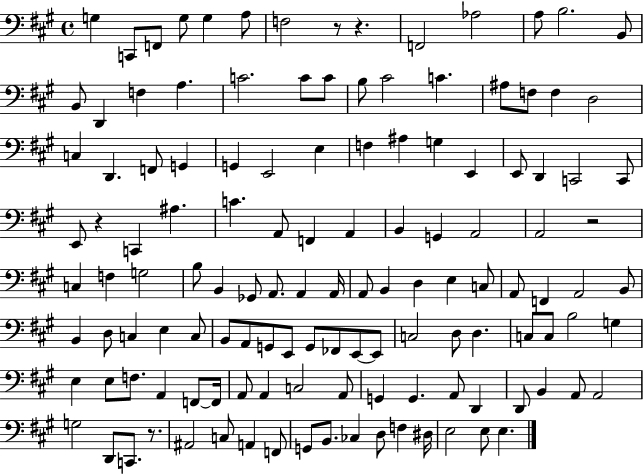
{
  \clef bass
  \time 4/4
  \defaultTimeSignature
  \key a \major
  g4 c,8 f,8 g8 g4 a8 | f2 r8 r4. | f,2 aes2 | a8 b2. b,8 | \break b,8 d,4 f4 a4. | c'2. c'8 c'8 | b8 cis'2 c'4. | ais8 f8 f4 d2 | \break c4 d,4. f,8 g,4 | g,4 e,2 e4 | f4 ais4 g4 e,4 | e,8 d,4 c,2 c,8 | \break e,8 r4 c,4 ais4. | c'4. a,8 f,4 a,4 | b,4 g,4 a,2 | a,2 r2 | \break c4 f4 g2 | b8 b,4 ges,8 a,8. a,4 a,16 | a,8 b,4 d4 e4 c8 | a,8 f,4 a,2 b,8 | \break b,4 d8 c4 e4 c8 | b,8 a,8 g,8 e,8 g,8 fes,8 e,8~ e,8 | c2 d8 d4. | c8 c8 b2 g4 | \break e4 e8 f8. a,4 f,8~ f,16 | a,8 a,4 c2 a,8 | g,4 g,4. a,8 d,4 | d,8 b,4 a,8 a,2 | \break g2 d,8 c,8. r8. | ais,2 c8 a,4 f,8 | g,8 b,8. ces4 d8 f4 dis16 | e2 e8 e4. | \break \bar "|."
}